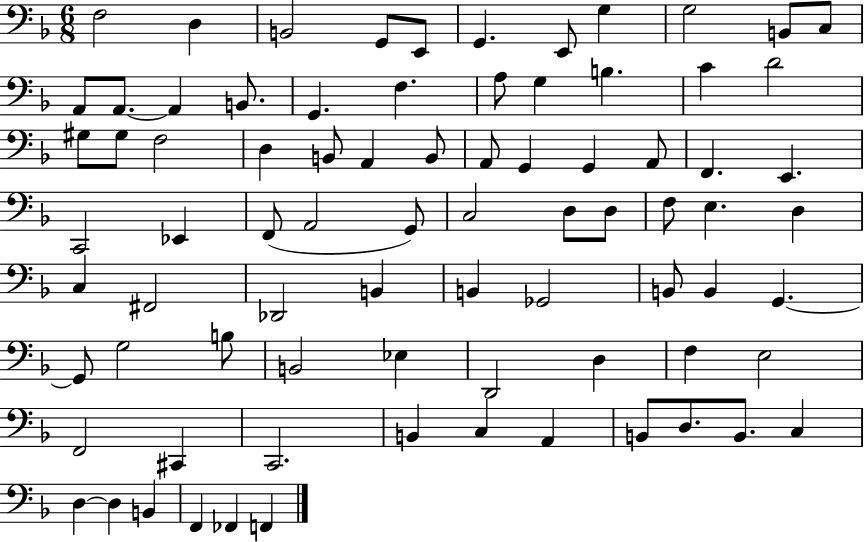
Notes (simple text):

F3/h D3/q B2/h G2/e E2/e G2/q. E2/e G3/q G3/h B2/e C3/e A2/e A2/e. A2/q B2/e. G2/q. F3/q. A3/e G3/q B3/q. C4/q D4/h G#3/e G#3/e F3/h D3/q B2/e A2/q B2/e A2/e G2/q G2/q A2/e F2/q. E2/q. C2/h Eb2/q F2/e A2/h G2/e C3/h D3/e D3/e F3/e E3/q. D3/q C3/q F#2/h Db2/h B2/q B2/q Gb2/h B2/e B2/q G2/q. G2/e G3/h B3/e B2/h Eb3/q D2/h D3/q F3/q E3/h F2/h C#2/q C2/h. B2/q C3/q A2/q B2/e D3/e. B2/e. C3/q D3/q D3/q B2/q F2/q Fb2/q F2/q